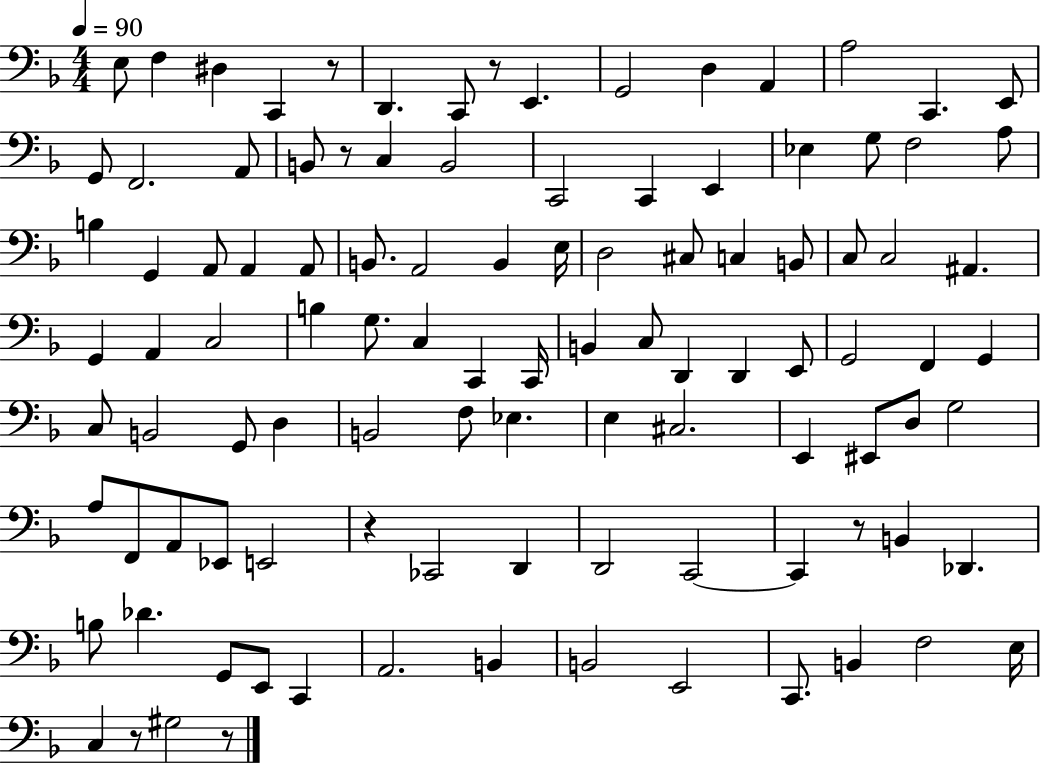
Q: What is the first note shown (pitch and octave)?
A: E3